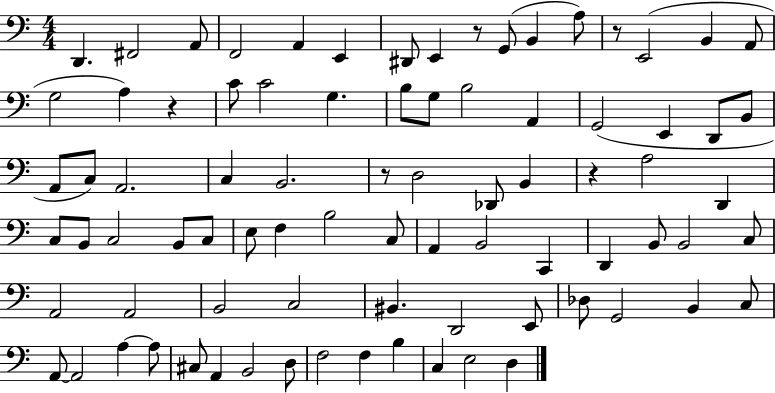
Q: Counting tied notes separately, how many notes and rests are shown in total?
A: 83